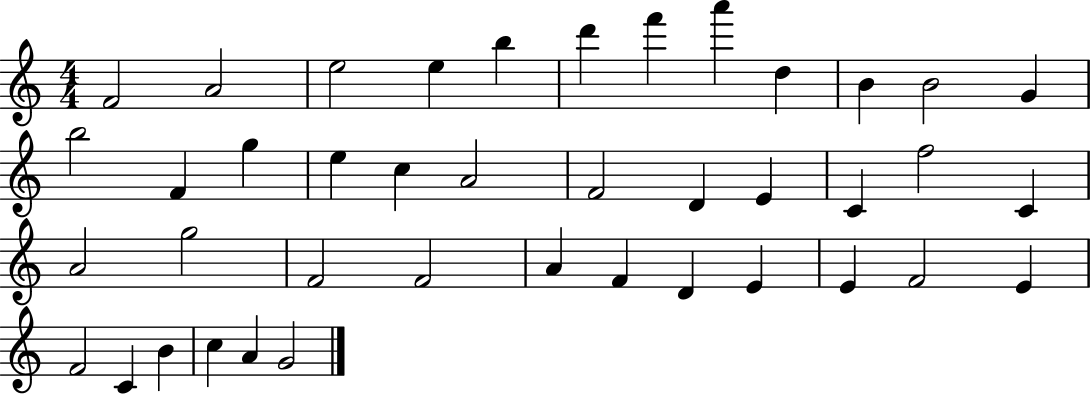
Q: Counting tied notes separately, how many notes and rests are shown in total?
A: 41